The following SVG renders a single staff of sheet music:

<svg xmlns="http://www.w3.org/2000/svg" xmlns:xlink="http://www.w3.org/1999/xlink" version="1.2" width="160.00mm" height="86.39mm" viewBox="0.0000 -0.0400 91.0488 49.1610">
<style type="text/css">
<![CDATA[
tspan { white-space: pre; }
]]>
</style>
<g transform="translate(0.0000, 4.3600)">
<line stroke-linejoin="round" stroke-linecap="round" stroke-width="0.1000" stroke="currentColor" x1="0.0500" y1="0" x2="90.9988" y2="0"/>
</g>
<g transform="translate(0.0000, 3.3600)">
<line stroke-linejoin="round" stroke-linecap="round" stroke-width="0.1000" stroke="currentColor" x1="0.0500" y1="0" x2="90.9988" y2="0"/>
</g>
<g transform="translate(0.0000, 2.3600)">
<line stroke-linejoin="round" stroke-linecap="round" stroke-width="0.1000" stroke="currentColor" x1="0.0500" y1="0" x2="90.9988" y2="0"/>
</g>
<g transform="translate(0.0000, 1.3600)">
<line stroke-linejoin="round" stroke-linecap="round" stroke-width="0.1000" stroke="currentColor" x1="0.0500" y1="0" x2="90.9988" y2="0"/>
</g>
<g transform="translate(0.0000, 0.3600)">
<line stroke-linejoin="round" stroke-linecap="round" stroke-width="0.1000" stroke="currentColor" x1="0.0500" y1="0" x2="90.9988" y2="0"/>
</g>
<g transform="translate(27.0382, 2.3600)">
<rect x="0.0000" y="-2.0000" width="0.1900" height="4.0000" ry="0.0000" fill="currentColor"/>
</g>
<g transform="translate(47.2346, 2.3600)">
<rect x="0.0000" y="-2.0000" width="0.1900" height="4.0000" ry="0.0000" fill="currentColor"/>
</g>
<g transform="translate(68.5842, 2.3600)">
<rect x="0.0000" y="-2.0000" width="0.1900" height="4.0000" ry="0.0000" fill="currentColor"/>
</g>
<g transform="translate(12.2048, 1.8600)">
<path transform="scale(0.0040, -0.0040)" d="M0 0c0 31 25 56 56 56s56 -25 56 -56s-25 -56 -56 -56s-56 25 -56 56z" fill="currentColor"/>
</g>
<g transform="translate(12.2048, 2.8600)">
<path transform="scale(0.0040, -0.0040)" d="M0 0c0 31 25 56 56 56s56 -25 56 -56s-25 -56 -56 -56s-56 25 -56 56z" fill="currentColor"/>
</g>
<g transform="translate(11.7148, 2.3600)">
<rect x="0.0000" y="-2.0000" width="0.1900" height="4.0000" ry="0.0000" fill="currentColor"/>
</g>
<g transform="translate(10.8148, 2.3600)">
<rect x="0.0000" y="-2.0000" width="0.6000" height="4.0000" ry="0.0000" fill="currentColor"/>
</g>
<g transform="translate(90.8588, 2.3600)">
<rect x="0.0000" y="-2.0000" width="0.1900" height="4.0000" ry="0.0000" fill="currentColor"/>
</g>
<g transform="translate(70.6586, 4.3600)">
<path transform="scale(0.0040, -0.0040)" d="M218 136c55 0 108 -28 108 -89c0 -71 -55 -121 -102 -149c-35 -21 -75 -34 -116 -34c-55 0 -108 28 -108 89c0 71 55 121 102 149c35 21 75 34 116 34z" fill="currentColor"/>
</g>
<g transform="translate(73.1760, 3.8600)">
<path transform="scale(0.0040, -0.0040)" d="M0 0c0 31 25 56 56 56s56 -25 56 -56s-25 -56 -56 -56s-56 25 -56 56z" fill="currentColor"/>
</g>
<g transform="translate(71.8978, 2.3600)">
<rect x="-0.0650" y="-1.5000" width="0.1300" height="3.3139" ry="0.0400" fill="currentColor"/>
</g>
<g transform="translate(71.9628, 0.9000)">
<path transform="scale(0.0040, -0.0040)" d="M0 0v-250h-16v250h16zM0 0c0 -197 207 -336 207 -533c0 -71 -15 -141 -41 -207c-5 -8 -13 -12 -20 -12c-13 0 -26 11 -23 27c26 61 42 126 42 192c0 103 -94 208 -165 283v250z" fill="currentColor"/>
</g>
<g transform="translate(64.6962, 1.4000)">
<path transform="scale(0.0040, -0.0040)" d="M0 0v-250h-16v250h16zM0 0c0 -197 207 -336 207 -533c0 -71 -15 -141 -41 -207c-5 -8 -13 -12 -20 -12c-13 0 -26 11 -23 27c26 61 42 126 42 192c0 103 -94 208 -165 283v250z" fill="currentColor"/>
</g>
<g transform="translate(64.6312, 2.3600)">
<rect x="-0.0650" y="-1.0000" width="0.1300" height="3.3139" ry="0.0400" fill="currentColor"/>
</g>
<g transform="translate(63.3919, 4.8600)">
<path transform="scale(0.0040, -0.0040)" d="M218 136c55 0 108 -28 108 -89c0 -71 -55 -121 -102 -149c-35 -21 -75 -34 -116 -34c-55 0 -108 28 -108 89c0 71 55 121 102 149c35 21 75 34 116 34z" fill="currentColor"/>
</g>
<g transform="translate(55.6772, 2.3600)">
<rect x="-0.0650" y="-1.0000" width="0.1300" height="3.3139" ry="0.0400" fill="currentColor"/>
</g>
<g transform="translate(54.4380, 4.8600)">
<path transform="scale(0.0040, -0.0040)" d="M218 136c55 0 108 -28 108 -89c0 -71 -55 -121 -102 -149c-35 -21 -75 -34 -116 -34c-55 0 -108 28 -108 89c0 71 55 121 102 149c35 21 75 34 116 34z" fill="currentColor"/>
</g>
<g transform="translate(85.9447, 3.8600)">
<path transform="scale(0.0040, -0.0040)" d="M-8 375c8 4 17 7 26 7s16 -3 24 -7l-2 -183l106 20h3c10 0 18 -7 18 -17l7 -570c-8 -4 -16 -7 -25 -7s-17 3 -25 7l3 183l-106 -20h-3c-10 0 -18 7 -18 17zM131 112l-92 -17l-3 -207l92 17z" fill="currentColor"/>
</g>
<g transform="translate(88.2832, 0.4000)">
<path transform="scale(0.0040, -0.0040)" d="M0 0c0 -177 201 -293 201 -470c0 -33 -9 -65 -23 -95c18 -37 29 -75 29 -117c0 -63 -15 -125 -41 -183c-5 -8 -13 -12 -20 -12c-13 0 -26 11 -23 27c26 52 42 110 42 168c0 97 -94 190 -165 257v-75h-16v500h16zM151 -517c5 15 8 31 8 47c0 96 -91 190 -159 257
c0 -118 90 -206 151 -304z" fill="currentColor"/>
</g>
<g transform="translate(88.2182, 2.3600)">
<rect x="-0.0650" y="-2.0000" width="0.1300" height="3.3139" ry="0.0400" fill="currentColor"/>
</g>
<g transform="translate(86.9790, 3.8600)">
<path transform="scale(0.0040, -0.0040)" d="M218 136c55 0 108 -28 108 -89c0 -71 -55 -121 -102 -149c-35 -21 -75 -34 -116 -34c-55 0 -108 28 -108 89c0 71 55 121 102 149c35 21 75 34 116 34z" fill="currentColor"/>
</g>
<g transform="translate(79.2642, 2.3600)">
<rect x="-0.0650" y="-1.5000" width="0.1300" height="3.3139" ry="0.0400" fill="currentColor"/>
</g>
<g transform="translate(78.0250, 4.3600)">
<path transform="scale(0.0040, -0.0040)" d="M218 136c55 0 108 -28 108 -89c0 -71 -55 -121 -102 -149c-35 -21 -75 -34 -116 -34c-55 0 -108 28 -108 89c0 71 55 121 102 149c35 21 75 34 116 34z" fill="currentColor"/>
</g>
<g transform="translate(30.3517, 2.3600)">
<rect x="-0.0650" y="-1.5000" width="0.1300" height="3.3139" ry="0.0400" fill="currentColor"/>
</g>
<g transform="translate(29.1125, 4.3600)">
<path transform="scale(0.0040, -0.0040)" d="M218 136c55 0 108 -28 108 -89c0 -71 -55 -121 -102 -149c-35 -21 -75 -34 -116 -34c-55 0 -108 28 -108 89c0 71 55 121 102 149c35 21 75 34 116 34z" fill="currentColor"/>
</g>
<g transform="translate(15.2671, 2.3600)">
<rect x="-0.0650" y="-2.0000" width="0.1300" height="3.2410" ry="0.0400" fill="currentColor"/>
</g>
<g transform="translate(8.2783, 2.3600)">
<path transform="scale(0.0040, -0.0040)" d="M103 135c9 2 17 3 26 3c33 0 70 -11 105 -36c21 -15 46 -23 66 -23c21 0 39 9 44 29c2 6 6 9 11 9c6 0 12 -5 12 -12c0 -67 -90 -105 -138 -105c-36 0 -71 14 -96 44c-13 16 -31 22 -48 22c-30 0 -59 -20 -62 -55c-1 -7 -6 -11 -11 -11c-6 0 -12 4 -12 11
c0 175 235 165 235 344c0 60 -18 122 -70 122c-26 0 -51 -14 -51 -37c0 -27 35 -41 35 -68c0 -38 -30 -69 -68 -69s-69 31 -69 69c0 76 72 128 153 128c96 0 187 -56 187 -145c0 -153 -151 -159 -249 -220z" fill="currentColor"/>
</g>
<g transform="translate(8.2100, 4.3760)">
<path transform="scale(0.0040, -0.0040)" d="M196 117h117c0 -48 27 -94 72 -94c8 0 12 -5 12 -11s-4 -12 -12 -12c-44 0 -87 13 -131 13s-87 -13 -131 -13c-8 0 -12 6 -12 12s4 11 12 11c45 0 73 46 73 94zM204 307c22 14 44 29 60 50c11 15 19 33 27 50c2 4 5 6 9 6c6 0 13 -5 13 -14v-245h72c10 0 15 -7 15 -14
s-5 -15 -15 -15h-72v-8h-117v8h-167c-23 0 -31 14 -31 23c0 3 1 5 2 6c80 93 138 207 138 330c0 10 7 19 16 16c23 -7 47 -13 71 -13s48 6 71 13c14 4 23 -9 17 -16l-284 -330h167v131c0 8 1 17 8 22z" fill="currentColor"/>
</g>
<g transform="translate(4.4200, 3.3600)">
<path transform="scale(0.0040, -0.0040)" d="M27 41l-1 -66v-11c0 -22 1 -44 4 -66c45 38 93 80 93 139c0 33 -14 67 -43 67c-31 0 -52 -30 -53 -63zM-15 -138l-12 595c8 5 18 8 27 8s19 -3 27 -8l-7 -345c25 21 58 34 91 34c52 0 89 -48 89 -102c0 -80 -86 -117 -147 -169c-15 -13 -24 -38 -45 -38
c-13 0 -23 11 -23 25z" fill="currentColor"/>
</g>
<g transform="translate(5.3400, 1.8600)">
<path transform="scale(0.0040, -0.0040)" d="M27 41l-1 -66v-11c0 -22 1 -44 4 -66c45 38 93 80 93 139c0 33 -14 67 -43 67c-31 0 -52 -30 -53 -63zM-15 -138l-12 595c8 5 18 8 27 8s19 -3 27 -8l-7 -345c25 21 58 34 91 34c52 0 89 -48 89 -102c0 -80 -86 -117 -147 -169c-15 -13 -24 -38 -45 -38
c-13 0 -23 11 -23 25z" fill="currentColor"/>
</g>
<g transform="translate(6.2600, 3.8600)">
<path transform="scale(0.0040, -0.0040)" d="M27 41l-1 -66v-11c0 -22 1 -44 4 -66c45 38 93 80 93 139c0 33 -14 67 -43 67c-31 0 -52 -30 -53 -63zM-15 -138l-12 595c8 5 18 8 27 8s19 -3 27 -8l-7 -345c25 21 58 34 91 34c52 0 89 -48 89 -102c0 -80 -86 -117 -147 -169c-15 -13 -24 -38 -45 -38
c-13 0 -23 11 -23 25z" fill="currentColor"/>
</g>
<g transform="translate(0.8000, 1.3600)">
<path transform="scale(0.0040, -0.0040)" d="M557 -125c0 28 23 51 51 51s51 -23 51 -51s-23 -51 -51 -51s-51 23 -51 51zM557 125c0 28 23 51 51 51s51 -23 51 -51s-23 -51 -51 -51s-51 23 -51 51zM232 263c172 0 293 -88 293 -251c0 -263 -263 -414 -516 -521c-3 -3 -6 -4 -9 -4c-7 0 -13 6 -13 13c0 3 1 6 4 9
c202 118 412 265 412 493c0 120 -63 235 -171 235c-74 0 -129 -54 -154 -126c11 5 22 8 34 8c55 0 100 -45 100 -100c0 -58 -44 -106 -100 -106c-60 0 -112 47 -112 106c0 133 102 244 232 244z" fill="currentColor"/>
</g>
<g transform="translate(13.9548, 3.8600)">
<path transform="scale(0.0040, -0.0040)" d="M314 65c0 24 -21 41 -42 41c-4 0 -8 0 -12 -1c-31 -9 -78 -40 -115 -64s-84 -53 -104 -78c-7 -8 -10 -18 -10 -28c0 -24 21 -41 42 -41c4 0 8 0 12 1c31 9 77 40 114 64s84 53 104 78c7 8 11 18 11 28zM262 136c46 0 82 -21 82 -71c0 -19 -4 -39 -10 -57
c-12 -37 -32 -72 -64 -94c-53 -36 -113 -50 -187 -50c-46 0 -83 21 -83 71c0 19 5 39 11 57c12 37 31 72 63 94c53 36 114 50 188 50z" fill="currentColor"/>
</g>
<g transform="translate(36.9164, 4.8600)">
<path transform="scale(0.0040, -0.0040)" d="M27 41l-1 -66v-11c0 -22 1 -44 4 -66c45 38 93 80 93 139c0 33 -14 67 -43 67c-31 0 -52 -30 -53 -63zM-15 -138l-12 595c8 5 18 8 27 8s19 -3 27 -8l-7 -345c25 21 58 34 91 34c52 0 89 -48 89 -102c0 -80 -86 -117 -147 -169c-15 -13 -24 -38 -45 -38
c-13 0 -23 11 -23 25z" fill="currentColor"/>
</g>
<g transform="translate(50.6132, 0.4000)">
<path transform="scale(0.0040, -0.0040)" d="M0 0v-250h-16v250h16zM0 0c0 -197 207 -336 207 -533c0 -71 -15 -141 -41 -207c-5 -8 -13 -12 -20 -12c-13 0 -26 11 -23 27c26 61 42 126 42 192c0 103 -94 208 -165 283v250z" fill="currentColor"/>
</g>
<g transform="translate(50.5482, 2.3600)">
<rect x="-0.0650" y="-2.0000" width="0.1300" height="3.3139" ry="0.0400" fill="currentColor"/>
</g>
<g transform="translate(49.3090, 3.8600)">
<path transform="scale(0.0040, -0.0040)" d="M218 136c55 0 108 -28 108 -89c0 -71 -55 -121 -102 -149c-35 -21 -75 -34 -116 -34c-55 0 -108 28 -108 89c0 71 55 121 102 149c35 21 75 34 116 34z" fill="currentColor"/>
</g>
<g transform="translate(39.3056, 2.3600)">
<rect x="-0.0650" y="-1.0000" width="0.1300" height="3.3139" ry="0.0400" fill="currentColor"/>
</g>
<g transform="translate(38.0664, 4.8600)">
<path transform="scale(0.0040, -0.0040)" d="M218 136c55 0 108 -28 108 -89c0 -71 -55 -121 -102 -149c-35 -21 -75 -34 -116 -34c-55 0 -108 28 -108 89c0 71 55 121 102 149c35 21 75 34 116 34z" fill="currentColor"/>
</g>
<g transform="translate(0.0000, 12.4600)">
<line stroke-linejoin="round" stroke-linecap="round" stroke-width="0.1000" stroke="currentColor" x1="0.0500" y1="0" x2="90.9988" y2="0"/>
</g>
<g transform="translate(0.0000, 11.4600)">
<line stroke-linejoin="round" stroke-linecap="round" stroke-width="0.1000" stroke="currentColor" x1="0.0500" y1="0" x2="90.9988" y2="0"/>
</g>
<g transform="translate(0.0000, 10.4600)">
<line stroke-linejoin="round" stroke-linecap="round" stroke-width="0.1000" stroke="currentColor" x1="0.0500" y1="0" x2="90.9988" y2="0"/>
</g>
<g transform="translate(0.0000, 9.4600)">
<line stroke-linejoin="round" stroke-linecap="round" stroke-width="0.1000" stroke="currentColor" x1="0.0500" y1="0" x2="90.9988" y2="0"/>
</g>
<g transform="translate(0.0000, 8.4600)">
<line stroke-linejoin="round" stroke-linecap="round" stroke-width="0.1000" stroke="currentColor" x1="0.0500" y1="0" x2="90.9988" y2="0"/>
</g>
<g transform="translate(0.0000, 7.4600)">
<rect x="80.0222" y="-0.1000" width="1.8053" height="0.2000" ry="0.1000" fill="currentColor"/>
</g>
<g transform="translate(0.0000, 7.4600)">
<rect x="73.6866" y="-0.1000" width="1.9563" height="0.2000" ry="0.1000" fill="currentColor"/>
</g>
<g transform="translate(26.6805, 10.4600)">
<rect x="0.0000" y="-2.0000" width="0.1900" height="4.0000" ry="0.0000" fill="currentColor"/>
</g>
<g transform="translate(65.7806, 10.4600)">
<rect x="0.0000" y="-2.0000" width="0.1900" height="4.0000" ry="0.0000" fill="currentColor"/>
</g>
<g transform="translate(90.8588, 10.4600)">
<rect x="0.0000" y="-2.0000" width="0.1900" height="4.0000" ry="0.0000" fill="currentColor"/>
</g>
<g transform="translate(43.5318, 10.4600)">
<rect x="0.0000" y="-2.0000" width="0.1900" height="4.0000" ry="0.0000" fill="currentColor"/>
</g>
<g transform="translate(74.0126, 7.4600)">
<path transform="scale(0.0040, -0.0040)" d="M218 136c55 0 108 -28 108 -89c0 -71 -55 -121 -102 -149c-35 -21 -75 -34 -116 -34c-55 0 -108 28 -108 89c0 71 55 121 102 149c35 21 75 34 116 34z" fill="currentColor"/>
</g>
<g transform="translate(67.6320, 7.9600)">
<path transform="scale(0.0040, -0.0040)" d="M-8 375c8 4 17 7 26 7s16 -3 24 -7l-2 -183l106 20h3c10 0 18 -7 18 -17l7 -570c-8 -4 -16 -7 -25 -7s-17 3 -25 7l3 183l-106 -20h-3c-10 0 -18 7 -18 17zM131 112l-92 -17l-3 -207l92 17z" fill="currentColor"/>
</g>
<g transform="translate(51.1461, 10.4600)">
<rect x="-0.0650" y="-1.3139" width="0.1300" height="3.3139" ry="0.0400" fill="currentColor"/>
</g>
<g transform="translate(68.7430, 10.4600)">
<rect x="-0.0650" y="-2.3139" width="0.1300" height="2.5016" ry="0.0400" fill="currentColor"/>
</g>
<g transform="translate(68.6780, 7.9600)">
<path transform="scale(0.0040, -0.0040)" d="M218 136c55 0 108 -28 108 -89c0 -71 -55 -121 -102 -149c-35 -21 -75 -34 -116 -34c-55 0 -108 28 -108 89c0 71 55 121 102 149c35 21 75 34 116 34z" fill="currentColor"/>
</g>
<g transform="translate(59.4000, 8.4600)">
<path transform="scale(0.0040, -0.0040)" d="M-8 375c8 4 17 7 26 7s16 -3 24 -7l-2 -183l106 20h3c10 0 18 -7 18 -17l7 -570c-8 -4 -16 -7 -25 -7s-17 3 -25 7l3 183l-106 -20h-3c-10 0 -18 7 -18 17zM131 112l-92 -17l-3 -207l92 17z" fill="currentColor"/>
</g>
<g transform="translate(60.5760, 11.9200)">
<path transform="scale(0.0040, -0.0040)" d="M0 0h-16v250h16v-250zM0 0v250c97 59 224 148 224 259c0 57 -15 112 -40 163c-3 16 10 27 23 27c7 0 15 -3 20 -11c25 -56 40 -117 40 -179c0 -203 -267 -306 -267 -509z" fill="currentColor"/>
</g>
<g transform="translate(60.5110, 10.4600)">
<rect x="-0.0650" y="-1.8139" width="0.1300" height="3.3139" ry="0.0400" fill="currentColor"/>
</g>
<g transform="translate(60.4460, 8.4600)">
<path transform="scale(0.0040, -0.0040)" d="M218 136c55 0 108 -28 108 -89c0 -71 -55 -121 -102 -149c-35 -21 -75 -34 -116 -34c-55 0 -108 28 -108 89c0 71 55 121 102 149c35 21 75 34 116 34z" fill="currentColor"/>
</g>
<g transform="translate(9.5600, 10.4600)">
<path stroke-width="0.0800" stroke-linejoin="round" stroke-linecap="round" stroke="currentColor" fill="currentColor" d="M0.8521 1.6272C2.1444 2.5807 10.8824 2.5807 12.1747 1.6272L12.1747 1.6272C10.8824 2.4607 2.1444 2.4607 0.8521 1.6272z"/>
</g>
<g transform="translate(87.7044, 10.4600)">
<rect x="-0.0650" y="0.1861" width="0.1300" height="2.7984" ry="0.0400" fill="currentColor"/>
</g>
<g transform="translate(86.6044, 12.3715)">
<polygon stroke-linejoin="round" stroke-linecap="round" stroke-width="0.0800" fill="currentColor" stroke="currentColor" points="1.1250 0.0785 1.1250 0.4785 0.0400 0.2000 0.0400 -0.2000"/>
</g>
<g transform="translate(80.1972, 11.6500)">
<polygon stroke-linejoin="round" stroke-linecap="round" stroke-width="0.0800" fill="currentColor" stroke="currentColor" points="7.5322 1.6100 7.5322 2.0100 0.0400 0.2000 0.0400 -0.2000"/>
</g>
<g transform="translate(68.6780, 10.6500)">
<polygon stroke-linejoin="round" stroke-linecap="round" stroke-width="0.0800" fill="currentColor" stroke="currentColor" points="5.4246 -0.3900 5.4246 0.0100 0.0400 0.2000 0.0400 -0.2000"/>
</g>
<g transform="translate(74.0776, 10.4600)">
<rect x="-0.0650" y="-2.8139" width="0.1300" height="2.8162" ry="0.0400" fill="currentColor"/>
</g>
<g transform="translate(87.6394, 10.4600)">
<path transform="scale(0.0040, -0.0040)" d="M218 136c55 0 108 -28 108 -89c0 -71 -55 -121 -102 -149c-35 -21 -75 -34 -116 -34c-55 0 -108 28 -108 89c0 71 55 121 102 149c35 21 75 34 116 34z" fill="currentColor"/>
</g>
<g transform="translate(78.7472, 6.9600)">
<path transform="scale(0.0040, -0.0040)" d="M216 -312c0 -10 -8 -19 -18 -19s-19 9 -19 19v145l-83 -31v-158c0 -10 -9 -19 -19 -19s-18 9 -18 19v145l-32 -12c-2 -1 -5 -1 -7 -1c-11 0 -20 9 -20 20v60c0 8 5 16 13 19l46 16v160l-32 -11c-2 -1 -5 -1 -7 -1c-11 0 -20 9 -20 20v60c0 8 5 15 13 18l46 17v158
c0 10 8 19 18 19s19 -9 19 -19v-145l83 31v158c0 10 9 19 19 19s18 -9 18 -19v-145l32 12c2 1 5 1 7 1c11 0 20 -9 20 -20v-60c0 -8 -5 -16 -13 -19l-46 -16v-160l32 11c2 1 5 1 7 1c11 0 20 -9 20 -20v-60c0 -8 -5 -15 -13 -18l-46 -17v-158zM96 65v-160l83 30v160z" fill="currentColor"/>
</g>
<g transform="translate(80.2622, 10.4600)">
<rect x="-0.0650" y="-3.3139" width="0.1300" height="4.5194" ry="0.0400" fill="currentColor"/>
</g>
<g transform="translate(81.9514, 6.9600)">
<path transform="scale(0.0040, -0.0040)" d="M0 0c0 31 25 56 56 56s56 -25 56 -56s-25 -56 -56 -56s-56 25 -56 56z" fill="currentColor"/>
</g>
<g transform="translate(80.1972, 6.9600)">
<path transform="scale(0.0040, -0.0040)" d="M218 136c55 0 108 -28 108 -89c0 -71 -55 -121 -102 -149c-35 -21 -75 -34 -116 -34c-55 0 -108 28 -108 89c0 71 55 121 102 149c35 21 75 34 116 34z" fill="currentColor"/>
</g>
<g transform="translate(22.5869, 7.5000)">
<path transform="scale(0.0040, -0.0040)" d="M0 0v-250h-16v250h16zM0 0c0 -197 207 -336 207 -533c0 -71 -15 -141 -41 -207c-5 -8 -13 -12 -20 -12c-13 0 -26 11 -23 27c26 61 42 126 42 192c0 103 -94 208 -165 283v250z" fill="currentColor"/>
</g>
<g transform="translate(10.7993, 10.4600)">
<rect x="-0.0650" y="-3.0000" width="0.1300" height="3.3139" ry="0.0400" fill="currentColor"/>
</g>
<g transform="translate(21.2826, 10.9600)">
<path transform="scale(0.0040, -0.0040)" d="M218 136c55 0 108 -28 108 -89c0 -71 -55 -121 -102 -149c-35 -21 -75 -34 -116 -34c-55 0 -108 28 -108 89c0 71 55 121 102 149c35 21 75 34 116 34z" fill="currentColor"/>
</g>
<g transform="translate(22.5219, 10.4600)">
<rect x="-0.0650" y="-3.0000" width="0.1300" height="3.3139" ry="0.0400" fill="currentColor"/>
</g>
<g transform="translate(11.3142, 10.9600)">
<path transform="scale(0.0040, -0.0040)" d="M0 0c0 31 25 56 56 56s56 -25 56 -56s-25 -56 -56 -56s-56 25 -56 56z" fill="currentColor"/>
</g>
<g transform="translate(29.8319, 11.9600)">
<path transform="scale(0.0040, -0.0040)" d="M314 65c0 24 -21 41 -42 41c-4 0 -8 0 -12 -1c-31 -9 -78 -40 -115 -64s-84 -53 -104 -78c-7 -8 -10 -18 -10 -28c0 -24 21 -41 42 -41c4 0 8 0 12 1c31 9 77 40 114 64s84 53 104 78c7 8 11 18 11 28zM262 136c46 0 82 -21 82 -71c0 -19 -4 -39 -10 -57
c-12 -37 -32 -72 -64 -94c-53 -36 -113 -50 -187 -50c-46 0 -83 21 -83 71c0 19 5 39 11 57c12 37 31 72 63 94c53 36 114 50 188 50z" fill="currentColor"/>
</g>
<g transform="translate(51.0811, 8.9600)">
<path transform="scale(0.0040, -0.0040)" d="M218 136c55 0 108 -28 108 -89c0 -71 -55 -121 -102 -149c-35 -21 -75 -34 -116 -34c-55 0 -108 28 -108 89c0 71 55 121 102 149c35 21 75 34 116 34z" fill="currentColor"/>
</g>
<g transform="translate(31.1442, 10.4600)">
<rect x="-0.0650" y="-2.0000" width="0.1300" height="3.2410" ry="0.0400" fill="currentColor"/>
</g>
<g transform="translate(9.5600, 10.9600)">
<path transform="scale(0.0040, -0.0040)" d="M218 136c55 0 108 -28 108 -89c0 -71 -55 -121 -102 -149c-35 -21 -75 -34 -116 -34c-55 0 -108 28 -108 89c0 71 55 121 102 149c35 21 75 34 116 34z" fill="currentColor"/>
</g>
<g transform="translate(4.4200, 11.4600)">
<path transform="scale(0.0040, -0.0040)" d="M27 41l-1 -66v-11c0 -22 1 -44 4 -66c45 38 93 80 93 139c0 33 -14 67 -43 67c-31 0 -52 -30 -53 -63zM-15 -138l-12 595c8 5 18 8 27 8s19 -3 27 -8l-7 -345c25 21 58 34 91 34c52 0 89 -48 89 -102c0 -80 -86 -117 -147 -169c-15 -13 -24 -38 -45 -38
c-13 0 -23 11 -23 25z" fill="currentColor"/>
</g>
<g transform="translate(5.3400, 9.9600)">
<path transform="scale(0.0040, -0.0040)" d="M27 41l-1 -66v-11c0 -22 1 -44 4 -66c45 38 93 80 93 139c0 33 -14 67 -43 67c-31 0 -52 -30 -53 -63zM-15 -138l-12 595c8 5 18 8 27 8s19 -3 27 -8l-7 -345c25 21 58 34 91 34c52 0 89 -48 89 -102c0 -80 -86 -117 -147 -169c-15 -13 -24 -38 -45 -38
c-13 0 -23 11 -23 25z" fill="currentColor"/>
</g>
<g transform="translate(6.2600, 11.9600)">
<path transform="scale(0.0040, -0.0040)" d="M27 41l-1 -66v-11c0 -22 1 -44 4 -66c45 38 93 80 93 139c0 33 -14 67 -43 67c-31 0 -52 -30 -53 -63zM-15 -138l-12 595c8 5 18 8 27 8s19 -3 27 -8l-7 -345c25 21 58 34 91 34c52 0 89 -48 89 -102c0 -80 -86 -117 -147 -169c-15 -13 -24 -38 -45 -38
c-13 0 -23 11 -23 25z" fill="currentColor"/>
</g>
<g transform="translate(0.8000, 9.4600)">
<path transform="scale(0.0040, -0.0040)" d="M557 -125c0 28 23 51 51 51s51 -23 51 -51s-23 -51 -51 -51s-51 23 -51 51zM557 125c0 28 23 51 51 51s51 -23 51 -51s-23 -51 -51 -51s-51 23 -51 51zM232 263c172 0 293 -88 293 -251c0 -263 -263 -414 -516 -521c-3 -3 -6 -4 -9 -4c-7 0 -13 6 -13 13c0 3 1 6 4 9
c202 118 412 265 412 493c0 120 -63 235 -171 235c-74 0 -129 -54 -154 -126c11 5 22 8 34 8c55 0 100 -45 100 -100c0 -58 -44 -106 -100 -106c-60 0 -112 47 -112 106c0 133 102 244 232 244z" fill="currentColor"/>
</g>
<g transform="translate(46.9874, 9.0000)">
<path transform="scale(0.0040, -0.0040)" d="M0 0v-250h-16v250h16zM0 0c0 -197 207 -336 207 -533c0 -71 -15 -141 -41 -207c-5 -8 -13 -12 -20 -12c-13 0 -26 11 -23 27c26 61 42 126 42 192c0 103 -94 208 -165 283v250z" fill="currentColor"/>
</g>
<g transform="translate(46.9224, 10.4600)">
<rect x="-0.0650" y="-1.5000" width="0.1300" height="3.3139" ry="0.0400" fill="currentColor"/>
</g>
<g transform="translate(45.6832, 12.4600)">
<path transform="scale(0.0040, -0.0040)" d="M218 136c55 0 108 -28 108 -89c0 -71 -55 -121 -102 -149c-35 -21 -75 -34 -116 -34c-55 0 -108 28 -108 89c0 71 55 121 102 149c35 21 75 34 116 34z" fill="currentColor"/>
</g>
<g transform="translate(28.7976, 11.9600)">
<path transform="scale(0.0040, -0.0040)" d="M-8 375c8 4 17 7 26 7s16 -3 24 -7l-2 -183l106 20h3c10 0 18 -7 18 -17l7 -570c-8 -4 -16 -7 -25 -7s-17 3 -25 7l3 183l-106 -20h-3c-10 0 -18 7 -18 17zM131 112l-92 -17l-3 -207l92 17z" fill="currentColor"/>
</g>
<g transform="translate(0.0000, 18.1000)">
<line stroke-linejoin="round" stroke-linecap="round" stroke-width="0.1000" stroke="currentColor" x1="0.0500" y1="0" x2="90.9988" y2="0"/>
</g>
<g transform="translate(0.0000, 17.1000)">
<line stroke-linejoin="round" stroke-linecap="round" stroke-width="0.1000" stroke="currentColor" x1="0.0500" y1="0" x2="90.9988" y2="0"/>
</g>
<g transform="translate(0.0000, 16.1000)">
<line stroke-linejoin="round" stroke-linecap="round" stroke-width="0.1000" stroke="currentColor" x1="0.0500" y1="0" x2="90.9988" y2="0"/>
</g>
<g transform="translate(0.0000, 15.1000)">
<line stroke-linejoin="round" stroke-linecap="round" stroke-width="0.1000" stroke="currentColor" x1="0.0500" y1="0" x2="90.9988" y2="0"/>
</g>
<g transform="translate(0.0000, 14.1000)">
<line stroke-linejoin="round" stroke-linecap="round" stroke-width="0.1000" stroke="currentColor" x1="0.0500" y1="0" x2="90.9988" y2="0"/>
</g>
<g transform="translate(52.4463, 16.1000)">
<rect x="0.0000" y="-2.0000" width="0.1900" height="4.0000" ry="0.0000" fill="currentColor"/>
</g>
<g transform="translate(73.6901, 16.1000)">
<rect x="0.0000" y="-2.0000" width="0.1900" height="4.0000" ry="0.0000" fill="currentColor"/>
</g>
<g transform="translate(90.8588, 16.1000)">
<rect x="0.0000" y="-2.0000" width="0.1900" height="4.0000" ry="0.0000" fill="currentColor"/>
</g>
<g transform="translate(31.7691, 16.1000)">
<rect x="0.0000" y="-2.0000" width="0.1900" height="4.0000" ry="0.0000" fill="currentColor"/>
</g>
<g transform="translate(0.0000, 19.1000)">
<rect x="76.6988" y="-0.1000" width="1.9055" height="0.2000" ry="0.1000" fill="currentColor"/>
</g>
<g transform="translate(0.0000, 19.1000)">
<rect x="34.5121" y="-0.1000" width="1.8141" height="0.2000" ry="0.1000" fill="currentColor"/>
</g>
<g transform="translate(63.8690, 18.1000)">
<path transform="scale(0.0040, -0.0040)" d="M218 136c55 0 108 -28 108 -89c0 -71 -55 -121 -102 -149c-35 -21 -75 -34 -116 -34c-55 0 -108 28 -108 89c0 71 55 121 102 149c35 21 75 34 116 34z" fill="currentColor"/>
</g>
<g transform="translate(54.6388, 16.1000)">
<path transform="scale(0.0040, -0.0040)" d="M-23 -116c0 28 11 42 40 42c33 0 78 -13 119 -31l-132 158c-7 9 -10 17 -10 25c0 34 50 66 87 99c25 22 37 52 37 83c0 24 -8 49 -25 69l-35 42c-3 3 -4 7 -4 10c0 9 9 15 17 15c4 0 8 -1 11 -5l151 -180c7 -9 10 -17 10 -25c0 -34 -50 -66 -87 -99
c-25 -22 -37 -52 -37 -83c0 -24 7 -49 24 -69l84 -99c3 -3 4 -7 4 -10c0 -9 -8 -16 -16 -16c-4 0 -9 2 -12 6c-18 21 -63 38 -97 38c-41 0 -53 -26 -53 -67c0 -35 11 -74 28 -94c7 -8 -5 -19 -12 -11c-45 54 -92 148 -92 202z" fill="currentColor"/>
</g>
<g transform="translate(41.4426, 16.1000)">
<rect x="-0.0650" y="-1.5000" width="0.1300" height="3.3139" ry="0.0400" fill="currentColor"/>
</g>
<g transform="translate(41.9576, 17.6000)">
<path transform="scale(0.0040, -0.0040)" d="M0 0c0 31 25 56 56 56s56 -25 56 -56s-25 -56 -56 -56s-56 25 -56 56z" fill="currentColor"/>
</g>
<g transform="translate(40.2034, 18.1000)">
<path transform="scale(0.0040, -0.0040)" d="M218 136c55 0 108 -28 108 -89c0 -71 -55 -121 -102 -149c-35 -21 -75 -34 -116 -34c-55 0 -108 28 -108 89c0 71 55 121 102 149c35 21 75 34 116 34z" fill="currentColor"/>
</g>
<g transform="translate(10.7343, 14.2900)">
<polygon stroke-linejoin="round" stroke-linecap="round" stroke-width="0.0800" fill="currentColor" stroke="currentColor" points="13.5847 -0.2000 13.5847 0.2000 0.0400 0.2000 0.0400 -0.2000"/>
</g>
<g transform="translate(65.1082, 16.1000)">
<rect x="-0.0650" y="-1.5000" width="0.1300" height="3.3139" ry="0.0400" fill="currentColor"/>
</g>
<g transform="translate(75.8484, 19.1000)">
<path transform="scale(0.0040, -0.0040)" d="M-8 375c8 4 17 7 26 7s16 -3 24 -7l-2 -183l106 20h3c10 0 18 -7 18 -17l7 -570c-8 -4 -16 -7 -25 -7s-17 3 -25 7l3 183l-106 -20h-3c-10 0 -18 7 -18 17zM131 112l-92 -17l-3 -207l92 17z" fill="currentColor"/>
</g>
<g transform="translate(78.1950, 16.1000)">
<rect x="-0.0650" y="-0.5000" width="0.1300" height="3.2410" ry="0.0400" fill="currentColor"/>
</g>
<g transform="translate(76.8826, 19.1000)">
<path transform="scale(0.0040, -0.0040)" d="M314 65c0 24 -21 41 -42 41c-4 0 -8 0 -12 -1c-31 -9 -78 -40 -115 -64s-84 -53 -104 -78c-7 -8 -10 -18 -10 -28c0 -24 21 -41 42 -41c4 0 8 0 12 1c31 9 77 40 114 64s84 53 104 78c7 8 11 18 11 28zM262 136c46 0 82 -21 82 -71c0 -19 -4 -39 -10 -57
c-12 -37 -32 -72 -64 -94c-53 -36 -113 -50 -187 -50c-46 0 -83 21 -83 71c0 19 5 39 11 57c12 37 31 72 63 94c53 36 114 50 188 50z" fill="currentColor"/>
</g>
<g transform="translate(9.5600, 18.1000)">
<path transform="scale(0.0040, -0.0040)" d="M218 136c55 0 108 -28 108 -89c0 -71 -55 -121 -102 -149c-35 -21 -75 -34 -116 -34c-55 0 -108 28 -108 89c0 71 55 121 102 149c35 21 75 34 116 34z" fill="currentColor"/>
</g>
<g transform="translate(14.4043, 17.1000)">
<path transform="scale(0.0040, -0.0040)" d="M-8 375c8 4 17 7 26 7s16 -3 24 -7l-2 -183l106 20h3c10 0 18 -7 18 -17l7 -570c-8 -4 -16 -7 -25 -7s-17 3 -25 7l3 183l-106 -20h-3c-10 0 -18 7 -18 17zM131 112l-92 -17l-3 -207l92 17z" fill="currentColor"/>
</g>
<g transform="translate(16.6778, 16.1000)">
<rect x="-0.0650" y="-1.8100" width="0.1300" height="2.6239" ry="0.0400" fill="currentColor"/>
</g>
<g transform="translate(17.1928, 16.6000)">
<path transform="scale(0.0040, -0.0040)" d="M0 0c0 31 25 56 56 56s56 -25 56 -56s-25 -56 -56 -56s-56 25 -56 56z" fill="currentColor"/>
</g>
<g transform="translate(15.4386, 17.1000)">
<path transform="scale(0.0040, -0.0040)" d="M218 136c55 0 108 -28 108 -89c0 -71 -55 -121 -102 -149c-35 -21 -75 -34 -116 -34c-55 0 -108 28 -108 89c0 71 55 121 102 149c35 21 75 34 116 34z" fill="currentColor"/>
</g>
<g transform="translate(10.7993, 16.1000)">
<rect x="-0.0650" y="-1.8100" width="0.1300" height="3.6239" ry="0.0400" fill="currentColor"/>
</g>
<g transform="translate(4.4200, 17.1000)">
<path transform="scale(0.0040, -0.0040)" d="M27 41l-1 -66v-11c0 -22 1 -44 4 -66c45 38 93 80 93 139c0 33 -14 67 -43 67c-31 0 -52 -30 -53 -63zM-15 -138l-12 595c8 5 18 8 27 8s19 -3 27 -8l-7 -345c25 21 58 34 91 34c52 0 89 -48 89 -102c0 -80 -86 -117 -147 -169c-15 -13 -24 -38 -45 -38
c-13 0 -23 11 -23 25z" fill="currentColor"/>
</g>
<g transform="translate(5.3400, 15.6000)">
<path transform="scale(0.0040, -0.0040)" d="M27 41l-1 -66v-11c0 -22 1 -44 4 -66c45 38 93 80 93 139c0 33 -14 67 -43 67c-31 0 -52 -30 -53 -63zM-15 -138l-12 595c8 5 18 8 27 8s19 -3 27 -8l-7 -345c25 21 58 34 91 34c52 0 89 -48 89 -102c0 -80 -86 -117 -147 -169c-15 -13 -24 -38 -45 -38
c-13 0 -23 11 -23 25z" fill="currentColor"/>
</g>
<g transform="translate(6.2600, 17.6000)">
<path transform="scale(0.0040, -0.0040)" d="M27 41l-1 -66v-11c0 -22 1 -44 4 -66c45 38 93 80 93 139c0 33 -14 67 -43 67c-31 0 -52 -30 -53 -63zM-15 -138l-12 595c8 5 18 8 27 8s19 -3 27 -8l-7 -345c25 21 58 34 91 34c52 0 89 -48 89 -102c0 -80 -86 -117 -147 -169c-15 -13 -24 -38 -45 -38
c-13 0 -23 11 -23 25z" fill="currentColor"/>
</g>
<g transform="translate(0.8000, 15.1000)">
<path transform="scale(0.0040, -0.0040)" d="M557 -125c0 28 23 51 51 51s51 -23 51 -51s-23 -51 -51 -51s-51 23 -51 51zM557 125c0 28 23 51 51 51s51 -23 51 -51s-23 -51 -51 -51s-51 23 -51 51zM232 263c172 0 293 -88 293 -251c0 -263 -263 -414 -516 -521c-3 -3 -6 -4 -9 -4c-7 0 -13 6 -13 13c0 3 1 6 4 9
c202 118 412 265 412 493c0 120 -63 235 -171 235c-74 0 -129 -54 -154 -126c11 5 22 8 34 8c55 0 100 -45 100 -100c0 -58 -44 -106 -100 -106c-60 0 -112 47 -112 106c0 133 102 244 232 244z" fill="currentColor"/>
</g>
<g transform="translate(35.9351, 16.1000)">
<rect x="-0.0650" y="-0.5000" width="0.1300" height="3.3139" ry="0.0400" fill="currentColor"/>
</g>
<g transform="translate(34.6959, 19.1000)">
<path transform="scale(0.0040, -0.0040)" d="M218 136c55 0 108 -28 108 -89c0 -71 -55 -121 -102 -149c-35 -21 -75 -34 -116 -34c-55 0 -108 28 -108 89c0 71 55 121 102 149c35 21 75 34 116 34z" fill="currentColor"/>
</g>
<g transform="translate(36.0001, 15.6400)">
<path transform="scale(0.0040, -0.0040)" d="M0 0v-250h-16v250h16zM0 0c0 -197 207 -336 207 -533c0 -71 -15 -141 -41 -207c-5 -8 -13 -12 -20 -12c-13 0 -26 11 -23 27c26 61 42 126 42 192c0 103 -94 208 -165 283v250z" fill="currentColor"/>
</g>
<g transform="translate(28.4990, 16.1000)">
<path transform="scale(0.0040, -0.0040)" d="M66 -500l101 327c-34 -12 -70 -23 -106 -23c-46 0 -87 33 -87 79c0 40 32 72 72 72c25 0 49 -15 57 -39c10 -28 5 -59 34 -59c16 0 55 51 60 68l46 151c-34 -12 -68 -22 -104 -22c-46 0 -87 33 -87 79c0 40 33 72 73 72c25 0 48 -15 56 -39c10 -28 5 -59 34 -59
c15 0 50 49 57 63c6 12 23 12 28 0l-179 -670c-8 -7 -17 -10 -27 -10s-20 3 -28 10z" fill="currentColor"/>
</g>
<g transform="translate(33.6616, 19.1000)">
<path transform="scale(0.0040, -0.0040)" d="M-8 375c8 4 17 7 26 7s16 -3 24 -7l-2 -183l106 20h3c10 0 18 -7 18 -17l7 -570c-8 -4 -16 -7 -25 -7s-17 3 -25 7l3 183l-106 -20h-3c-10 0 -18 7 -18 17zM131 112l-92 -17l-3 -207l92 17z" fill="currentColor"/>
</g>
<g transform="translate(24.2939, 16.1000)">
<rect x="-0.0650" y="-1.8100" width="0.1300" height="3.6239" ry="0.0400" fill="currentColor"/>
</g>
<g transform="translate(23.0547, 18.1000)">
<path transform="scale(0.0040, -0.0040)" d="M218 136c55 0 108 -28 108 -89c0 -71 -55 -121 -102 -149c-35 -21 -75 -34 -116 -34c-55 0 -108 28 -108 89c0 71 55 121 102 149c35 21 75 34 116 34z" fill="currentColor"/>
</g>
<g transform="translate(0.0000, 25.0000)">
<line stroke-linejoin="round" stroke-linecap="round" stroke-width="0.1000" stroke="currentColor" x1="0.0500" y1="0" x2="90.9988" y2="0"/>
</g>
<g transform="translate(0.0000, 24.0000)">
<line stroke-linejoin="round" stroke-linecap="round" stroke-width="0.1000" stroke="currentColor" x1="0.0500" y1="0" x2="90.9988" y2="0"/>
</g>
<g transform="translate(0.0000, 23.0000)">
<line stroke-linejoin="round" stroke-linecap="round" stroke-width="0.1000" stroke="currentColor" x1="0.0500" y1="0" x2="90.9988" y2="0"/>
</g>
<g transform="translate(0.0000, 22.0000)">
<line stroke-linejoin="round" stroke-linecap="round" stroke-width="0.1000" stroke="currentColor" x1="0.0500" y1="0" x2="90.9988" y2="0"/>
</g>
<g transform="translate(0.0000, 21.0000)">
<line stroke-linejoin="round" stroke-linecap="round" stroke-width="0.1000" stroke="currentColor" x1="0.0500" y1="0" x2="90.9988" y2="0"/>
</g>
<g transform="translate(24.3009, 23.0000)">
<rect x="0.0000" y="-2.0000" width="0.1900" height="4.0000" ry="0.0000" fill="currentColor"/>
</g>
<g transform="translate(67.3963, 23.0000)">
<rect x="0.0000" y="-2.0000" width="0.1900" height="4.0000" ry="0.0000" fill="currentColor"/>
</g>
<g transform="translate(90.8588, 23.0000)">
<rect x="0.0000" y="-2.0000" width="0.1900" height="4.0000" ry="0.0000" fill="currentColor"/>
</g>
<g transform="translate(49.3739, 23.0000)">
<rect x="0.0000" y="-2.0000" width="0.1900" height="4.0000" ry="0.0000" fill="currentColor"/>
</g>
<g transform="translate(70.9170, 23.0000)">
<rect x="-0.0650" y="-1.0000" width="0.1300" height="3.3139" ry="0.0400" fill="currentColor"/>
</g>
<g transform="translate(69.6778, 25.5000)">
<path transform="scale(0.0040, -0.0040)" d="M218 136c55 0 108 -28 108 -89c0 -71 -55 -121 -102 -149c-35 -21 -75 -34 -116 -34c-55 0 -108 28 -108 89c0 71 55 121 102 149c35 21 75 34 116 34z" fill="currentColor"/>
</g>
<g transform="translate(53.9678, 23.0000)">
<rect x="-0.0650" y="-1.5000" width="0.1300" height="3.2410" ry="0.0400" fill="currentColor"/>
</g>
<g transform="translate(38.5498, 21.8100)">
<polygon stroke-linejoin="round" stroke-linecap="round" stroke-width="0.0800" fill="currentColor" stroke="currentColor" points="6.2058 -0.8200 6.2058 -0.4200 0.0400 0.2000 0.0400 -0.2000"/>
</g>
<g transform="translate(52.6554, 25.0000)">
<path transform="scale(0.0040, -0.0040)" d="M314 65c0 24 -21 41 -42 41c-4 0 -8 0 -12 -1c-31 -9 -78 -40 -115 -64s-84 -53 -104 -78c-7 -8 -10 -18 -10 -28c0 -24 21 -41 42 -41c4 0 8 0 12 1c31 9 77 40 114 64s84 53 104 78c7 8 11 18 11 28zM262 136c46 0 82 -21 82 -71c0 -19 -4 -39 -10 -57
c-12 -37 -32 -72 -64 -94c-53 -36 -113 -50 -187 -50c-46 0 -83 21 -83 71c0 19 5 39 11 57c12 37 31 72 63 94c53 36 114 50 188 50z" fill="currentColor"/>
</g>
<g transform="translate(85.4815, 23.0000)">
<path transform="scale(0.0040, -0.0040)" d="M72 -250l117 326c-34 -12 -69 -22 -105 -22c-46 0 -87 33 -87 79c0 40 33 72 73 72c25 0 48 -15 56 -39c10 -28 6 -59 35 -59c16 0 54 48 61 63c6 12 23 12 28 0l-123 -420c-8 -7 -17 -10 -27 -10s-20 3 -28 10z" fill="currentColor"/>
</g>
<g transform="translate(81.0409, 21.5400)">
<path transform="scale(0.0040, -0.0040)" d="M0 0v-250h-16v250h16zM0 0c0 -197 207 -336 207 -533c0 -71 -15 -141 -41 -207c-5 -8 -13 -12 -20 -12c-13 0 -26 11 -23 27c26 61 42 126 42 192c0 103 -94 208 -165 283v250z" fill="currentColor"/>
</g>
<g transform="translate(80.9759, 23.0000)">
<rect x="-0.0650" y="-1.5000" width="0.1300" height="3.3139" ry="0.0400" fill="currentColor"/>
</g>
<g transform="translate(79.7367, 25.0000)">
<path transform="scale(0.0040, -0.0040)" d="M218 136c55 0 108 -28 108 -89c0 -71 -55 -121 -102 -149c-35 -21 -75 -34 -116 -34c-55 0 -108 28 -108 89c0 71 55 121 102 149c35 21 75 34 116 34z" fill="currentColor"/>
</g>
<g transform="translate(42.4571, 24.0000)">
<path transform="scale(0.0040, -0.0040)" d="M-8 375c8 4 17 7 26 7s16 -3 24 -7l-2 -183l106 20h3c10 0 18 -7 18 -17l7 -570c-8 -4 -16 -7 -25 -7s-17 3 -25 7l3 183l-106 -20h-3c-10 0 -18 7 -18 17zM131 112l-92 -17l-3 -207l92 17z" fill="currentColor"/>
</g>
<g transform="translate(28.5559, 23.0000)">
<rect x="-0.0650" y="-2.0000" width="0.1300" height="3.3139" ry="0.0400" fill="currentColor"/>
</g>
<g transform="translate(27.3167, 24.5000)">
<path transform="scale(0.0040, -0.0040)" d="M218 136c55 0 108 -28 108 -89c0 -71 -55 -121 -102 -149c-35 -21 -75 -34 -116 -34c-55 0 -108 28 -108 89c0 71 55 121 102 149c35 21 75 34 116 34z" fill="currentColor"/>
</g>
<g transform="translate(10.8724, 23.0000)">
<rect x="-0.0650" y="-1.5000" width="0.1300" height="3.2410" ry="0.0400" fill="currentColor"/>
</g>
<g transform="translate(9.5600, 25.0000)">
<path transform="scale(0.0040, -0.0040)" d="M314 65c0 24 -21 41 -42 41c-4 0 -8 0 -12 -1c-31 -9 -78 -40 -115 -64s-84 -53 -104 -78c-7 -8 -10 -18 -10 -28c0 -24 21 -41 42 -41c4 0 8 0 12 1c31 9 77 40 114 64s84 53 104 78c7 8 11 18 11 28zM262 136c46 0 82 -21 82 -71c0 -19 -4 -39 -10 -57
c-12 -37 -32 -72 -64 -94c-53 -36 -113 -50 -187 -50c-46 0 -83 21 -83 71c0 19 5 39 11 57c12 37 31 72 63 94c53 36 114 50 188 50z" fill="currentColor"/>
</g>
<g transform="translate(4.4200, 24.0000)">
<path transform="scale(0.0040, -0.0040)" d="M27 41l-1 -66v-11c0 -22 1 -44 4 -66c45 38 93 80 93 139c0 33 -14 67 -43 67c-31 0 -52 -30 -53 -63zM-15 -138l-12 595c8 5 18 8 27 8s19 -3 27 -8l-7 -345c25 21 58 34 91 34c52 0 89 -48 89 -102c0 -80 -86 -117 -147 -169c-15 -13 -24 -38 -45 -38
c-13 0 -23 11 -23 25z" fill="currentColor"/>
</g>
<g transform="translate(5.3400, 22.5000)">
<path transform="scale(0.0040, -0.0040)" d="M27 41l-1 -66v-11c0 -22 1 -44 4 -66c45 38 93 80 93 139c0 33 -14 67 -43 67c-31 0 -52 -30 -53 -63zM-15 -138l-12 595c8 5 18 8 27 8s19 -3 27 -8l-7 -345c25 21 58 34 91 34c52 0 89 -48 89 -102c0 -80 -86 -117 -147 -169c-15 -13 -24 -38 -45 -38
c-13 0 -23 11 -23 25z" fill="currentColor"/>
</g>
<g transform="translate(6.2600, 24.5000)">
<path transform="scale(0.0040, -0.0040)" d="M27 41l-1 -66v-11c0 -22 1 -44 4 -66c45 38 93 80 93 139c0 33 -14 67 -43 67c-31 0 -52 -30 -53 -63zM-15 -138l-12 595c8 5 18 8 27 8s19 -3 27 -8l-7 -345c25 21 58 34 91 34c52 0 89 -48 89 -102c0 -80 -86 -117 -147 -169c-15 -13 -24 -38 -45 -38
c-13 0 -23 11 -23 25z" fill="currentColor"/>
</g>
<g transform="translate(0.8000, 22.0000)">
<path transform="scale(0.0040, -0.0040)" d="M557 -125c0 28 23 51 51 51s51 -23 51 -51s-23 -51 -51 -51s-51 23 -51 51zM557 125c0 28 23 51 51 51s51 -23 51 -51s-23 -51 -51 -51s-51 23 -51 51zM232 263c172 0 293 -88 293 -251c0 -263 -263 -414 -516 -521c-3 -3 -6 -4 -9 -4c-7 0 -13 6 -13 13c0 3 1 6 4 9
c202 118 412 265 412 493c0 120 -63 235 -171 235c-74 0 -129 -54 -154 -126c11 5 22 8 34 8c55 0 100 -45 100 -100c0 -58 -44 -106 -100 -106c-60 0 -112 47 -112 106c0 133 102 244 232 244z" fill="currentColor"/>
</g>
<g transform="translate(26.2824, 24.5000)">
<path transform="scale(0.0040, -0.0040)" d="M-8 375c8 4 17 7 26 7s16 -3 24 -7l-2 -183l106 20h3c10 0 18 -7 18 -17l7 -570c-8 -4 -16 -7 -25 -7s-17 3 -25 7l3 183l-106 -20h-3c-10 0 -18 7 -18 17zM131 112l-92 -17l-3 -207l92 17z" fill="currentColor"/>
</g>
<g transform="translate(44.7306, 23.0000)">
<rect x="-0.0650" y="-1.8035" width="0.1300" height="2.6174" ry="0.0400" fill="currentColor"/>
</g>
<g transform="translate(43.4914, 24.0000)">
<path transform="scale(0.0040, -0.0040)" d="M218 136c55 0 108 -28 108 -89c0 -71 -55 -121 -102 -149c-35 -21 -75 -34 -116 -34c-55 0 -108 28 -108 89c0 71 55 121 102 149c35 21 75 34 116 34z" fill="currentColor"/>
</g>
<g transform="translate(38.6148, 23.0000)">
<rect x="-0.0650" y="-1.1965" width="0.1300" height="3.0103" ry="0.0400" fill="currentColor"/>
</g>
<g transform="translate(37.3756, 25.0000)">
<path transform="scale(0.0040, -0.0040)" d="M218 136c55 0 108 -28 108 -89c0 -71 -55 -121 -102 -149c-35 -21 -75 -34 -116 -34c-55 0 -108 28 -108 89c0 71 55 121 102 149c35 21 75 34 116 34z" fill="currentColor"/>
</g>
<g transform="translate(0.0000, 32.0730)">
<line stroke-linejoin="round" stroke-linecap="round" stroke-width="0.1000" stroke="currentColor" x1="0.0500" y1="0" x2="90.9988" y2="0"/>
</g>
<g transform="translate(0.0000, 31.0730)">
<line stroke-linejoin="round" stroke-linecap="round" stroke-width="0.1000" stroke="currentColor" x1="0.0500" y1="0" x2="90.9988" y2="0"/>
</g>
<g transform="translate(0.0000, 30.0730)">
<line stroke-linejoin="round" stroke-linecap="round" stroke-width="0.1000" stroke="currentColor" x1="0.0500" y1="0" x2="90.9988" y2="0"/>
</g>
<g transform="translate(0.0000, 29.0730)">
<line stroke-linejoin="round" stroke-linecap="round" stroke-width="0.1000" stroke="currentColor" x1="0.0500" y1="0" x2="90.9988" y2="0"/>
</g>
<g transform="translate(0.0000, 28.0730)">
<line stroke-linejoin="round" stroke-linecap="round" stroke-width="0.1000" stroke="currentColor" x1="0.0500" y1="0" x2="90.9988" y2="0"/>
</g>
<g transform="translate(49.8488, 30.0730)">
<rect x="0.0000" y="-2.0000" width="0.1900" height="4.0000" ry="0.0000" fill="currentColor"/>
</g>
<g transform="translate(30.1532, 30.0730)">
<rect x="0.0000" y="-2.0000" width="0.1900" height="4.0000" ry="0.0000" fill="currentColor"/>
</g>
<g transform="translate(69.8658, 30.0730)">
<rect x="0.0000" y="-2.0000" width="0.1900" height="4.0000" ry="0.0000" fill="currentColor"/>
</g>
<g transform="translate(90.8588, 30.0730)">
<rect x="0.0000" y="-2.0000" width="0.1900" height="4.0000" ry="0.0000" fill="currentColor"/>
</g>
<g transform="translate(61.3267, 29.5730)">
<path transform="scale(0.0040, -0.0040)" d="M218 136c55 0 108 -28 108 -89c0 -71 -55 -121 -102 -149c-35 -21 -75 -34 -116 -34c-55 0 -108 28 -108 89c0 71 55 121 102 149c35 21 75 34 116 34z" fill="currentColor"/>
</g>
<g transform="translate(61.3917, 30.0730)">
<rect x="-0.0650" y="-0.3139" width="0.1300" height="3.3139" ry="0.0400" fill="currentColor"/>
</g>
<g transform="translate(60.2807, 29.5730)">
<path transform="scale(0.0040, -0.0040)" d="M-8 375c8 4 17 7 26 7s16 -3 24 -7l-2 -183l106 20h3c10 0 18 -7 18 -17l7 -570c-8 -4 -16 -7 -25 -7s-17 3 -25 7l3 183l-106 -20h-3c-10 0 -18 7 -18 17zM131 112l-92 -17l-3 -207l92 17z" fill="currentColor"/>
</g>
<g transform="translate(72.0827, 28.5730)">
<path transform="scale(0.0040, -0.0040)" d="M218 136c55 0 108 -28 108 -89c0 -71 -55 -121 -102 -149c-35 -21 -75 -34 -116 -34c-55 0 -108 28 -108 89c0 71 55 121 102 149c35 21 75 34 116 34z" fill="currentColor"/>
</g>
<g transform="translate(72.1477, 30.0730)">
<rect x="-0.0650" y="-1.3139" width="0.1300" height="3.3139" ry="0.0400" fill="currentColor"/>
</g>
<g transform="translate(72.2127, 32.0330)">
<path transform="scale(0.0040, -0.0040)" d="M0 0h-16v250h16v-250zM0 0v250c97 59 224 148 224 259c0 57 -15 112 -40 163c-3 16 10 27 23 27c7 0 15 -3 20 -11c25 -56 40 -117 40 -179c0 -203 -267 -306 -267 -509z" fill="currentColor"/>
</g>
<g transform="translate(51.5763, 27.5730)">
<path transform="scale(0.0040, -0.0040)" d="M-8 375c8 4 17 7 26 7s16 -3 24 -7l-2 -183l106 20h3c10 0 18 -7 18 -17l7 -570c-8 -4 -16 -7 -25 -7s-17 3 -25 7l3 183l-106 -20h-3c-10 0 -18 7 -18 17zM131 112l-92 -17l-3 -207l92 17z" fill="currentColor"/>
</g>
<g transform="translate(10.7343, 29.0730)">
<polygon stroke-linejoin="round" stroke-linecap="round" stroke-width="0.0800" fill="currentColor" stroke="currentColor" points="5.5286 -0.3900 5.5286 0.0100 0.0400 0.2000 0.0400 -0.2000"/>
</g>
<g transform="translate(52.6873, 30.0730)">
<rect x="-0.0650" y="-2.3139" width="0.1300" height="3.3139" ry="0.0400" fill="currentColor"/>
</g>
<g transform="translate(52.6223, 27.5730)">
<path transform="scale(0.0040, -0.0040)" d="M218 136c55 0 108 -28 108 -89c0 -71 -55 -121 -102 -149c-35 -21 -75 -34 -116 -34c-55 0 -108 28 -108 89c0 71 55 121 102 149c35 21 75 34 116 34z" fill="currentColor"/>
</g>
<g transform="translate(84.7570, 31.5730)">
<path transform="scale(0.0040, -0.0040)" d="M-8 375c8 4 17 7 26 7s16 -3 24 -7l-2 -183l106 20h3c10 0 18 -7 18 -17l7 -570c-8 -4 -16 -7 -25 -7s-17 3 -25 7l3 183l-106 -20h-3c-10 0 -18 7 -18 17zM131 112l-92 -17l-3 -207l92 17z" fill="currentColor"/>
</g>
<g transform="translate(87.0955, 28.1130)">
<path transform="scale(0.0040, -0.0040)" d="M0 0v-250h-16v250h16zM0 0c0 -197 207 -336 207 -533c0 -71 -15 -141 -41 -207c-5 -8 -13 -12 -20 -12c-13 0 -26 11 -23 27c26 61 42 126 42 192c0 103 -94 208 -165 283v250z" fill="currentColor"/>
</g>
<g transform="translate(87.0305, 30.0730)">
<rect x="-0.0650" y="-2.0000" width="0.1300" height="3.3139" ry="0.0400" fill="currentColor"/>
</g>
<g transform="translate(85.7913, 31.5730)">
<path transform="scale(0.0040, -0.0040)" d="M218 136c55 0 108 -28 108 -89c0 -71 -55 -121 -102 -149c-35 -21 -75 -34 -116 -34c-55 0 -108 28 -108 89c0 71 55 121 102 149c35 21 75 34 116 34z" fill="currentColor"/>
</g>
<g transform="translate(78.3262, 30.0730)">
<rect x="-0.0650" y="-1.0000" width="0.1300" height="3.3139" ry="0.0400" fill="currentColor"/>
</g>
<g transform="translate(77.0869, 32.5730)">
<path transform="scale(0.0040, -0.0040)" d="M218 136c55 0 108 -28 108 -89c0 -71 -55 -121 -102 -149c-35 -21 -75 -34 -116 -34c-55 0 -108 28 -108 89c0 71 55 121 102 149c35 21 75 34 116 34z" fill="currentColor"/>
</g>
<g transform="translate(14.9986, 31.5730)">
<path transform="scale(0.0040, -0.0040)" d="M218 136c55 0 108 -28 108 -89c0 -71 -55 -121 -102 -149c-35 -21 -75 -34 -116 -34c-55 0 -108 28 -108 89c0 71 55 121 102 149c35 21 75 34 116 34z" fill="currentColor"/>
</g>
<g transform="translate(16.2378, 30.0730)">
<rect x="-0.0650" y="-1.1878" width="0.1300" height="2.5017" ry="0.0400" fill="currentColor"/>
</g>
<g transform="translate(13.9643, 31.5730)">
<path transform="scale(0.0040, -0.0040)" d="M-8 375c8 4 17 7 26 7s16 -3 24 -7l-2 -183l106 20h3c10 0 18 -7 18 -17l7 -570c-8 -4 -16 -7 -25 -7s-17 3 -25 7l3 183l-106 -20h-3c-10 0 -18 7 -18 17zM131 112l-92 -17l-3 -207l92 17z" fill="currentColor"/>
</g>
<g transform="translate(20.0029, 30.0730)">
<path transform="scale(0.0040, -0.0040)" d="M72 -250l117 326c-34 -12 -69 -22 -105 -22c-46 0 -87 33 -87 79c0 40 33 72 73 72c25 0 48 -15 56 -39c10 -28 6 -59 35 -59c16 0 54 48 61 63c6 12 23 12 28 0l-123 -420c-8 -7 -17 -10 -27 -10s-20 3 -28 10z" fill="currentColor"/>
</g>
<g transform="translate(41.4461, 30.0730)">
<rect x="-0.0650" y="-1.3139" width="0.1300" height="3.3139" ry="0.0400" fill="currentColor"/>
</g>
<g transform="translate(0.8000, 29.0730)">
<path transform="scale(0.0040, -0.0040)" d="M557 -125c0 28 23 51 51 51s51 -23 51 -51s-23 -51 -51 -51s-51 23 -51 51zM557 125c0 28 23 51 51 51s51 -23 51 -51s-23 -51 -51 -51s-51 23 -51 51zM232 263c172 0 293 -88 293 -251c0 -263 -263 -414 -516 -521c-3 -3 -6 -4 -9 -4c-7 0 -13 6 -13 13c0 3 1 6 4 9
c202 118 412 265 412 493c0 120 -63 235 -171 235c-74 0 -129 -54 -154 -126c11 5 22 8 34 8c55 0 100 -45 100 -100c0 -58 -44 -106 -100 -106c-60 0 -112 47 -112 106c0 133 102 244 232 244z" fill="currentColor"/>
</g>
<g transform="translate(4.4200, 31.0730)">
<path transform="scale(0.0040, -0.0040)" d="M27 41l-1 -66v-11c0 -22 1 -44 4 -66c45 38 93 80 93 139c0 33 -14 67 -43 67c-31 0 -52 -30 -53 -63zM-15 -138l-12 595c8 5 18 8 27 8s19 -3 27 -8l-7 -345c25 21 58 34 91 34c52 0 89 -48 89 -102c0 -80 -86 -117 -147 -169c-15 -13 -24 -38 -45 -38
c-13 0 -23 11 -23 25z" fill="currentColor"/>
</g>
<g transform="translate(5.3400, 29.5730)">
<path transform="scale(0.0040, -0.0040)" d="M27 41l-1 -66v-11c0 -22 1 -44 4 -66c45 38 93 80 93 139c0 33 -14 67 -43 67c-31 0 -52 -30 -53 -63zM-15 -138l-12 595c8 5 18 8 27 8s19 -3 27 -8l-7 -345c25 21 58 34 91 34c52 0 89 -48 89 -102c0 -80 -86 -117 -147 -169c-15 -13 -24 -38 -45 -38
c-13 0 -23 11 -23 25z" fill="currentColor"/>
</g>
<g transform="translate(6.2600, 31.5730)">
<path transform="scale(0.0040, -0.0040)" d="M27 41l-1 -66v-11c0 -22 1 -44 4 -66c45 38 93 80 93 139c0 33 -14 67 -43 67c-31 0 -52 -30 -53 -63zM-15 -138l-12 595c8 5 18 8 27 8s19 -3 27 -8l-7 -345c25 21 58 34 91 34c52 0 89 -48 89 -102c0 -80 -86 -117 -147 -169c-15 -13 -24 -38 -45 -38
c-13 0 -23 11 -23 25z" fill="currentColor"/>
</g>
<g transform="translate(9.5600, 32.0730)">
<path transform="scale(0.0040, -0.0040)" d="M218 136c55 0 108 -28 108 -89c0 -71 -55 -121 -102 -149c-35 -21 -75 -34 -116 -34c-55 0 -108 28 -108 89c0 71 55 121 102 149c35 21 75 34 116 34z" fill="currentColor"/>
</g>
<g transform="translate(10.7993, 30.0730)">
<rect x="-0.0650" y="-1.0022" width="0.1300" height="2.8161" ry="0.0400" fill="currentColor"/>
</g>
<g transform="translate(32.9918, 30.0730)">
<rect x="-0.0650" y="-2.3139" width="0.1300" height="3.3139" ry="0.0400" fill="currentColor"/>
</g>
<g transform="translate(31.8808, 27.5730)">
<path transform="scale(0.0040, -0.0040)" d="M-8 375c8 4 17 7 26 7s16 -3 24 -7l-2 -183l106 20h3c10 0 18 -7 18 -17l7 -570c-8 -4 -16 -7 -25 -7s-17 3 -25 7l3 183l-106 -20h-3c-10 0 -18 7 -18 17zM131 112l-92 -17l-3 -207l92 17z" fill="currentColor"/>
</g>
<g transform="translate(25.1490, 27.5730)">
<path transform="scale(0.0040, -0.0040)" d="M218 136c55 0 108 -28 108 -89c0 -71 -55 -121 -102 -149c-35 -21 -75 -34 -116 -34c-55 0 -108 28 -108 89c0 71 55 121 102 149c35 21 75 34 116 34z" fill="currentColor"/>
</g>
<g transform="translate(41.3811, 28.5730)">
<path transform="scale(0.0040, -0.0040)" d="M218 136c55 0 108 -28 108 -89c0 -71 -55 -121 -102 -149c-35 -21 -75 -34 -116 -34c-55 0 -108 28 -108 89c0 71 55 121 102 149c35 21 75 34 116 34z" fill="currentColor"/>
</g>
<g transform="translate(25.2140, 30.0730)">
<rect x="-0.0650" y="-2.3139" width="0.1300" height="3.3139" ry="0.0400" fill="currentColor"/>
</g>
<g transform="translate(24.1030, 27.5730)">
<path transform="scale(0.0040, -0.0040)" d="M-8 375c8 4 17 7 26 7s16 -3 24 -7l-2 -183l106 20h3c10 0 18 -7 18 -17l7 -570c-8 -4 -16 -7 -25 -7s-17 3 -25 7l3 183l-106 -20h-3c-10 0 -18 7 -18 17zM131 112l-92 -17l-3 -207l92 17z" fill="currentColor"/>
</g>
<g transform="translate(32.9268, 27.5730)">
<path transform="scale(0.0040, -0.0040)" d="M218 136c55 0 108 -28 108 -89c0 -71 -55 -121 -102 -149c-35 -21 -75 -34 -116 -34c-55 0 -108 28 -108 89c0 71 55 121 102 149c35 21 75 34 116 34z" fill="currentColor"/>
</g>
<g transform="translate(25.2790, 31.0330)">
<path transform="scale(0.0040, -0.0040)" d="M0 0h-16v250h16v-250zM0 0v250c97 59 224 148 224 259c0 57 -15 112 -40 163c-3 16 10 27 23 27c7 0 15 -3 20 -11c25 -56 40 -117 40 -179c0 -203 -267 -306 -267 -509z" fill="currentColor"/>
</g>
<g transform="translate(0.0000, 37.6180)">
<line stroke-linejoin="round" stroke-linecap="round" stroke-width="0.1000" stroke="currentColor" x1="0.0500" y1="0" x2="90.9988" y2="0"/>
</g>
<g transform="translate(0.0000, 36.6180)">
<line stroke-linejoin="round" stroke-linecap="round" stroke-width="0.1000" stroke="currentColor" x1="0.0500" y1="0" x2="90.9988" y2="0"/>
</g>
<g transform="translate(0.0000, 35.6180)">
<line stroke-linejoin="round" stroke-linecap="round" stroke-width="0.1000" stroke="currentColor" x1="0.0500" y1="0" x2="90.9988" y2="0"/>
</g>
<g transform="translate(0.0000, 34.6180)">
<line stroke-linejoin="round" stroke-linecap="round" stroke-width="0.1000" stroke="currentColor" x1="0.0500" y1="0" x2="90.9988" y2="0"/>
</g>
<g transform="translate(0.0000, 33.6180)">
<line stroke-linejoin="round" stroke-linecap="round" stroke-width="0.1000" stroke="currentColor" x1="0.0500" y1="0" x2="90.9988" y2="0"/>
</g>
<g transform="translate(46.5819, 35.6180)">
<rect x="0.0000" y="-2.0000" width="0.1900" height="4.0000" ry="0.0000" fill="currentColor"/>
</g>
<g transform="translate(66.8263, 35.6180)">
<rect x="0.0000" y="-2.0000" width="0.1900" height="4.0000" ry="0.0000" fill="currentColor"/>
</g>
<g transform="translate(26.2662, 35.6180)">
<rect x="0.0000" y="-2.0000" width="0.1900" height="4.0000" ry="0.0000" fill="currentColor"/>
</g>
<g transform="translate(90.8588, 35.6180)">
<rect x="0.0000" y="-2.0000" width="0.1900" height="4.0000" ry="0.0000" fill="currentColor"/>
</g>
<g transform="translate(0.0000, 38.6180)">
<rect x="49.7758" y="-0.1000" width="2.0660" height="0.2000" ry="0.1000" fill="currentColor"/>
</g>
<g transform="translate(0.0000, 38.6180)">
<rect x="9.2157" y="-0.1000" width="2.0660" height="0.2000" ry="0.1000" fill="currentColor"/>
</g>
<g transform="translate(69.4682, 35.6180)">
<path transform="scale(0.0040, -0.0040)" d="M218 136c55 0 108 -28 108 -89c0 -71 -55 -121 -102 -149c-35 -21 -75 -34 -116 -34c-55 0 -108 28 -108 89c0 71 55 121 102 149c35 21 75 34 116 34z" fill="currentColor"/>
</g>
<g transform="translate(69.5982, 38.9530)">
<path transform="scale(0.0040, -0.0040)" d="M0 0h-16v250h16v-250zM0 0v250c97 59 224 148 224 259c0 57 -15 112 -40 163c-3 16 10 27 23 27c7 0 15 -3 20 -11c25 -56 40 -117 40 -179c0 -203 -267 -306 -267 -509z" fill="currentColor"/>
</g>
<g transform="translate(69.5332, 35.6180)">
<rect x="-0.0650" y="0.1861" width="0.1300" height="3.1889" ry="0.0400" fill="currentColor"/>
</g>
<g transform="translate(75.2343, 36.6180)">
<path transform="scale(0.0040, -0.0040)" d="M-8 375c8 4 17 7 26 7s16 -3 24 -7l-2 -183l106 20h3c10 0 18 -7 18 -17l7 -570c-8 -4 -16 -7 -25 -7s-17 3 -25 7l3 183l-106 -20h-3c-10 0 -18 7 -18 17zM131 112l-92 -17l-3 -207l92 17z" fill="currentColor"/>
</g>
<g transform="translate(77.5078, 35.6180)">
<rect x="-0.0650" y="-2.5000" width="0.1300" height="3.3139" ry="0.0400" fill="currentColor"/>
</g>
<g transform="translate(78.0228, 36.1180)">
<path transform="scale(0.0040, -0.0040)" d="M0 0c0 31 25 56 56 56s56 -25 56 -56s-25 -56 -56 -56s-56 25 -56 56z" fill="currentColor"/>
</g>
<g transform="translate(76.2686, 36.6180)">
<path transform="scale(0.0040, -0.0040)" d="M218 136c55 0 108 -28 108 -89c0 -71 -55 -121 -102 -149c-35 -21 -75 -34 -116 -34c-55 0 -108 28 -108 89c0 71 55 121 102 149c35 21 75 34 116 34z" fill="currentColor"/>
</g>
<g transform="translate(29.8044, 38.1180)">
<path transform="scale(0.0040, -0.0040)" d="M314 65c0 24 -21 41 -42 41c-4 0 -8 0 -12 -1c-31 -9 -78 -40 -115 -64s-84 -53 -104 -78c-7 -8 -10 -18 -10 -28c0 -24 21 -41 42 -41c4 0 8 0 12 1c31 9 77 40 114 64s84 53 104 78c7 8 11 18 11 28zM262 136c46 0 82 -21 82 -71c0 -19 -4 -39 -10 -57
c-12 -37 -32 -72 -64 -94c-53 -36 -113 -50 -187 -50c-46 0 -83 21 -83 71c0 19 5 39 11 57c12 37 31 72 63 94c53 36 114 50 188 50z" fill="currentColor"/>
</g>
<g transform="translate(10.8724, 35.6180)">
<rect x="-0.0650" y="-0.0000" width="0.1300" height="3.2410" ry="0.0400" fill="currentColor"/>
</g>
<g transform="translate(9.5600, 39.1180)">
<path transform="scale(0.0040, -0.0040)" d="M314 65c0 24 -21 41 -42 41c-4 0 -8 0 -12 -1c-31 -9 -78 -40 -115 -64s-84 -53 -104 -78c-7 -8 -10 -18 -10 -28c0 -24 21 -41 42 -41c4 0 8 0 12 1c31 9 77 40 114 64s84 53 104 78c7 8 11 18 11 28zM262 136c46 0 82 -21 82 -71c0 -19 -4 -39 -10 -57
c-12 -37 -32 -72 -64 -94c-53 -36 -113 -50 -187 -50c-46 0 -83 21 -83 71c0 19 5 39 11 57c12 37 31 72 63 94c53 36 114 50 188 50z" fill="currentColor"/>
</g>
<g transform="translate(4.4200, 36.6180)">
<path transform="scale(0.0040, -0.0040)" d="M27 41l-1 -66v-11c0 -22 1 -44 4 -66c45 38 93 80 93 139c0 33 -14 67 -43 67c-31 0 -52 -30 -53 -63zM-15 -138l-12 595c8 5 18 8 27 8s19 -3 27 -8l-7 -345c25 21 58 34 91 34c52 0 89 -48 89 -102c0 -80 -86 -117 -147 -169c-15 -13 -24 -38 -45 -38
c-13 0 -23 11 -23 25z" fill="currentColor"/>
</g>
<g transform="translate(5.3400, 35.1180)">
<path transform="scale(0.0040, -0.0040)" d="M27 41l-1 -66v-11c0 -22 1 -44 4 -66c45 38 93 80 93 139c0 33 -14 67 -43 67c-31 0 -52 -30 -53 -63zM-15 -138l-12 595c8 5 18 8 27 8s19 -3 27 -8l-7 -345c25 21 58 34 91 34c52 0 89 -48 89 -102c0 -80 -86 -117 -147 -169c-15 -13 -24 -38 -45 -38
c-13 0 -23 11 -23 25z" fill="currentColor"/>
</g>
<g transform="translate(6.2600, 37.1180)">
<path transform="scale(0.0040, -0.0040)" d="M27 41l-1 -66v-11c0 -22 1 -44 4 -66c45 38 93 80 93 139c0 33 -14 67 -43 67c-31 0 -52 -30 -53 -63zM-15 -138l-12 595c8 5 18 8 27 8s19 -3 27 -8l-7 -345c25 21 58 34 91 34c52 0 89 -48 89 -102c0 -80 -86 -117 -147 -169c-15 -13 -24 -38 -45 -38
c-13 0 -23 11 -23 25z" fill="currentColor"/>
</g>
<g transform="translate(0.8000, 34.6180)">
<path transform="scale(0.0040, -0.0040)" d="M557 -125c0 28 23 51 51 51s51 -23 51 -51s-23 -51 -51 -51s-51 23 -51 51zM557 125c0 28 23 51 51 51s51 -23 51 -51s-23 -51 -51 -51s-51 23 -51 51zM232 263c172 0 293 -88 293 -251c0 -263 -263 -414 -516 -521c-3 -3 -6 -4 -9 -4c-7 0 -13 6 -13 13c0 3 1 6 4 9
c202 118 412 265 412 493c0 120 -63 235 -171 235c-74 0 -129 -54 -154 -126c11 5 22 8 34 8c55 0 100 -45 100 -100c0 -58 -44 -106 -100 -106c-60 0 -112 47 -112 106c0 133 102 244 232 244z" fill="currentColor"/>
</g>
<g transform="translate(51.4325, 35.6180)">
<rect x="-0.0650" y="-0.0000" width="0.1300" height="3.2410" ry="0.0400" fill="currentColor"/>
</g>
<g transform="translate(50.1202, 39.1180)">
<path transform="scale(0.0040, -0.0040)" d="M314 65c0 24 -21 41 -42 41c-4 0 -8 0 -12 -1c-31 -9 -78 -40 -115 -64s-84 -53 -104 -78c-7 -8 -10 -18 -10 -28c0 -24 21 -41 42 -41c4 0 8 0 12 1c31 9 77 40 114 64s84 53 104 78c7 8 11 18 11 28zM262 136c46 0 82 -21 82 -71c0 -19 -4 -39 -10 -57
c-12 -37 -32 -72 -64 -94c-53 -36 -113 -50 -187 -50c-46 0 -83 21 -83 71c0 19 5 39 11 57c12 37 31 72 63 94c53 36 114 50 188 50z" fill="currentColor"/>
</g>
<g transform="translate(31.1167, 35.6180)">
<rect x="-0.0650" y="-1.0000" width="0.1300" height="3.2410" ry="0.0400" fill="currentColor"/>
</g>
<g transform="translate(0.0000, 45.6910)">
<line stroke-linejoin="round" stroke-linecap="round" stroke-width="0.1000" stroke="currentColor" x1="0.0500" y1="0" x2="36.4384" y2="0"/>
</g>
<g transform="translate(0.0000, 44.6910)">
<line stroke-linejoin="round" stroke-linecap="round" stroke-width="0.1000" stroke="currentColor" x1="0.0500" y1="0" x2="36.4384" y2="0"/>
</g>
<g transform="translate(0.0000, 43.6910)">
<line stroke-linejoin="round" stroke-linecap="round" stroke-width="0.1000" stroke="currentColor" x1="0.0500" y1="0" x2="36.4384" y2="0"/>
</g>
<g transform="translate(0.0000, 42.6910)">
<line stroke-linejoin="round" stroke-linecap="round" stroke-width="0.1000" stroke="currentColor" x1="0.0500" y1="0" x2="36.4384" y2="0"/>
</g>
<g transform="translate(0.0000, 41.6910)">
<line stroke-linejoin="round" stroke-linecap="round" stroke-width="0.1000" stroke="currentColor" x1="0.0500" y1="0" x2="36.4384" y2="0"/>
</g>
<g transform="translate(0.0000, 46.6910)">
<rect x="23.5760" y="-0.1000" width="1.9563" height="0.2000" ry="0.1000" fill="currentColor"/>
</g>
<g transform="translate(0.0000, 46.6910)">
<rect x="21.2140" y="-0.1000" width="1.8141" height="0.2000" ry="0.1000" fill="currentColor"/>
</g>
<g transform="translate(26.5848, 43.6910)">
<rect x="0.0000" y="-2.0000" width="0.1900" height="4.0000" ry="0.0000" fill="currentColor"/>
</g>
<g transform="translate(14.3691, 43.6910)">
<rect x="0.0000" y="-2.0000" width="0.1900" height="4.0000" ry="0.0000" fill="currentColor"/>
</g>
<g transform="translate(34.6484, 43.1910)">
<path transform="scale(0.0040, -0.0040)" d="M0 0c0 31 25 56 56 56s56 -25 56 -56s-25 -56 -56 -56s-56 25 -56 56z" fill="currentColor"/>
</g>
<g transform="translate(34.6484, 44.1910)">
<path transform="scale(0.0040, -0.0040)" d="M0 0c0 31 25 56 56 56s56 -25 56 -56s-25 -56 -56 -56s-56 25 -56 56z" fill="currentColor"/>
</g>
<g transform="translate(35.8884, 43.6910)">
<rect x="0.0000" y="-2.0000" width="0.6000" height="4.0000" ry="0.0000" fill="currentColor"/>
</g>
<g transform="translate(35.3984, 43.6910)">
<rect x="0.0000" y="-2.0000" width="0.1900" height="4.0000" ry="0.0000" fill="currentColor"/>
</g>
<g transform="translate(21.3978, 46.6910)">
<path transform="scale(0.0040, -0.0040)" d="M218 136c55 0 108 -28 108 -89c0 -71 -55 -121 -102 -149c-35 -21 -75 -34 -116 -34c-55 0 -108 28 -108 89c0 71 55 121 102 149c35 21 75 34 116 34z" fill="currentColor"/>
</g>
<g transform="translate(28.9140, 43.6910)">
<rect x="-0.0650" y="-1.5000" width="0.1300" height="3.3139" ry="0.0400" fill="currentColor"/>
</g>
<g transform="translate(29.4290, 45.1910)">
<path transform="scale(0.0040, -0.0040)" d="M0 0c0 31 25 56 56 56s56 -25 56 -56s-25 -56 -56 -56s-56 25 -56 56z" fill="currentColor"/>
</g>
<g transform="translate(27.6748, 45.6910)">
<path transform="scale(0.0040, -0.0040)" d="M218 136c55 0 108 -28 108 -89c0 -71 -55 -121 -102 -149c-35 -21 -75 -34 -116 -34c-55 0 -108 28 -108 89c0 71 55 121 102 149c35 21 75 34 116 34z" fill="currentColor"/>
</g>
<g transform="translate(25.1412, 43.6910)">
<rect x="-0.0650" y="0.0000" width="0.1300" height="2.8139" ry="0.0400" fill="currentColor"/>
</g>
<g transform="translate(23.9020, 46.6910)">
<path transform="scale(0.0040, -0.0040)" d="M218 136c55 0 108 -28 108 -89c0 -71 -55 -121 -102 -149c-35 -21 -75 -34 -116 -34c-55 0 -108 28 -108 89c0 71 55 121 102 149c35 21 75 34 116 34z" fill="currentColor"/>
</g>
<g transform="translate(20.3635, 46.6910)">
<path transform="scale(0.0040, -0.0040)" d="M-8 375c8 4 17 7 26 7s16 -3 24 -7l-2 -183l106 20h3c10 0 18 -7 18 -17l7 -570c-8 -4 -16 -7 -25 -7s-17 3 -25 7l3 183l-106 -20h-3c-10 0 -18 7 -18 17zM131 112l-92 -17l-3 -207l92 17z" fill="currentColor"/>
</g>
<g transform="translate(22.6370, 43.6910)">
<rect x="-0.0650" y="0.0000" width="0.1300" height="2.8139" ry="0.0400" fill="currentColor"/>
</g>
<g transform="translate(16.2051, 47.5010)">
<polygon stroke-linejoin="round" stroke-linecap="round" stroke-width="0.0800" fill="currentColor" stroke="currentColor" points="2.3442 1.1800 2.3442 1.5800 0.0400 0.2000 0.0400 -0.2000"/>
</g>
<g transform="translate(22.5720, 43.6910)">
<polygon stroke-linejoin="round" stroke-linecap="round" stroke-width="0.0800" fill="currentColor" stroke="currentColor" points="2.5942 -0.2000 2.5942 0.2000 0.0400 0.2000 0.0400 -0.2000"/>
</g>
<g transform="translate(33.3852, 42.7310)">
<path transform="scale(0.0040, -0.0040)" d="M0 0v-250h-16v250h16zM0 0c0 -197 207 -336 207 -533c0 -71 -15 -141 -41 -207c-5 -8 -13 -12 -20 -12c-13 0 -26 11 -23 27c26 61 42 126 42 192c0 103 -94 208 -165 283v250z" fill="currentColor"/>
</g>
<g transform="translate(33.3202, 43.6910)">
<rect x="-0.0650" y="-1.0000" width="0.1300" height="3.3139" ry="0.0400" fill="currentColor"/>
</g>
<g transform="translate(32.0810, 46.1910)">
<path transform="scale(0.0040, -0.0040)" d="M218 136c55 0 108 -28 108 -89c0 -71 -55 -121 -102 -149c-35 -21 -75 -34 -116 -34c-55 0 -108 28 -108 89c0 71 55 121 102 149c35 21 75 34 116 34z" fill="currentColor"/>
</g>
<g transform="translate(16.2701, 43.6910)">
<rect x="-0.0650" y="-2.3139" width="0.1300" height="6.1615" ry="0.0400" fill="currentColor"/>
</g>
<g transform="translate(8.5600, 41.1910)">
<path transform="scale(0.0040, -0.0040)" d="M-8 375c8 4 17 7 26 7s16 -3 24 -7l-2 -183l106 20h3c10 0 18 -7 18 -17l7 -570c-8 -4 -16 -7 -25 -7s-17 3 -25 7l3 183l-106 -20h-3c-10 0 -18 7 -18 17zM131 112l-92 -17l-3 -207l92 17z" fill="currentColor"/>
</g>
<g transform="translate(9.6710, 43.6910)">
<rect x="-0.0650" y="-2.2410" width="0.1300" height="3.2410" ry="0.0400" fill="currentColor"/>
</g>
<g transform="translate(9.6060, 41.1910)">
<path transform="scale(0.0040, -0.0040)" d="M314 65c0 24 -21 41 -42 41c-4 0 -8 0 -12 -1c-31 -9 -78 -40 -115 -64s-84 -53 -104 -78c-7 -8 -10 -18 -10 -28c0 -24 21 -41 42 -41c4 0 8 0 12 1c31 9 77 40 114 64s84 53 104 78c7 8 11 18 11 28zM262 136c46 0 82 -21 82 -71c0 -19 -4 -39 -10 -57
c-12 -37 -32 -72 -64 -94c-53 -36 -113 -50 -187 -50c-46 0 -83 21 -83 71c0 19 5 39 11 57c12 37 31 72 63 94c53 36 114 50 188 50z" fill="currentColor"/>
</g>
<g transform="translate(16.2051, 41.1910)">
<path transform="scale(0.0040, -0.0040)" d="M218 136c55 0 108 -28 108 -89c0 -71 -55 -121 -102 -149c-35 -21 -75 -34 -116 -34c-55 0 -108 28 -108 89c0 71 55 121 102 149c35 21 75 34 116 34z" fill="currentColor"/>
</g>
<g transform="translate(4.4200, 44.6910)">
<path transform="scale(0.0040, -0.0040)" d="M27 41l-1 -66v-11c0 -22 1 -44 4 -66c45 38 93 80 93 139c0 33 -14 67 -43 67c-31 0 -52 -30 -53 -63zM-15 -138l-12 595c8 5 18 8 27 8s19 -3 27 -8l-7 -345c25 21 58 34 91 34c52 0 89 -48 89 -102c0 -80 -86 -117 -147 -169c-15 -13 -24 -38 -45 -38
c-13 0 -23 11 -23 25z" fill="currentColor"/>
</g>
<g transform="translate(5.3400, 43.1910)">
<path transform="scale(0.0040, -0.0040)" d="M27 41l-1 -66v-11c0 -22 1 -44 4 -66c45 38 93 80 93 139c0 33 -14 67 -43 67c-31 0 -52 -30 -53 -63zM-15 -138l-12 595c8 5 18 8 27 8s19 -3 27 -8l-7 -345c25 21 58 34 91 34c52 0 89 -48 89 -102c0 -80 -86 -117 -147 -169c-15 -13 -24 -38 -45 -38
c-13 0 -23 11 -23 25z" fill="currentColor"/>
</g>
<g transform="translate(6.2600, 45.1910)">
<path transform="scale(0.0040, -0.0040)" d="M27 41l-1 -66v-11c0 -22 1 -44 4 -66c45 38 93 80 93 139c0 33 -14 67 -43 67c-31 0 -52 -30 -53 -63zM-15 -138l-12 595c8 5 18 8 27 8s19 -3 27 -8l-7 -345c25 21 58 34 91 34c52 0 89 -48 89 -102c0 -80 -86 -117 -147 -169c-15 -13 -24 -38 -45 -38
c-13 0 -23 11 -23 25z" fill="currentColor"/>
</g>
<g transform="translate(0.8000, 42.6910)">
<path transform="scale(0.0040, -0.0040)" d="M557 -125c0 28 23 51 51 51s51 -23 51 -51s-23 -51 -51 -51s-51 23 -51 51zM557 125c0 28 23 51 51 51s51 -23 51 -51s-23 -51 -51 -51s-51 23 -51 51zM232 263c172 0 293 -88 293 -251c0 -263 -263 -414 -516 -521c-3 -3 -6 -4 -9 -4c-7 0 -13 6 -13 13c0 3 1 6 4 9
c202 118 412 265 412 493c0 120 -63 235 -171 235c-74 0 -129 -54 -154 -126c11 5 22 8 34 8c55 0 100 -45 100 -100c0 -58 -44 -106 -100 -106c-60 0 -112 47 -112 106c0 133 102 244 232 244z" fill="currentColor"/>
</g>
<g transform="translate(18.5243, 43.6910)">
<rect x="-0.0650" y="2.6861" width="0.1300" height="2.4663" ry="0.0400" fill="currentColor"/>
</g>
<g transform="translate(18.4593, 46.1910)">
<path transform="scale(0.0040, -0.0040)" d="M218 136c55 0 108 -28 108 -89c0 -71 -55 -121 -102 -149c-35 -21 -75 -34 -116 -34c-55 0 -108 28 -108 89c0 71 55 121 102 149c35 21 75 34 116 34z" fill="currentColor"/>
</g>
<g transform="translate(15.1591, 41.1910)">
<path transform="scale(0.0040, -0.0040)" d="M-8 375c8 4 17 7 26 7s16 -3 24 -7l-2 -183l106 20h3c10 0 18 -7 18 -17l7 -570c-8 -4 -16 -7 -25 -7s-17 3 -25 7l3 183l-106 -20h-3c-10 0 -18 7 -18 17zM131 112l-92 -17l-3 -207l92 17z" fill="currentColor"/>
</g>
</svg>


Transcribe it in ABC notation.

X:1
T:
M:2/4
L:1/8
K:Eb clef=bass
|: A,,4 | G,,2 _F,,2 | A,, F,,2 F,, | G,,3/2 G,,2 =A,,/2 |
C,3- C, | =A,,4 | G,, G,2 =A, | =B, C ^D3/2 =D,/2 |
G,, =B,,3/2 G,, z/2 | =E,, G,,3 | z2 G,,2 | =E,,4 |
G,,4 | =A,,2 G,, =B,, | G,,4 | F,,2 G,, z |
G,, =A,, z =B, | =B,2 G,2 | =B,2 =E,2 | G, F,,2 =A,, |
D,,4 | F,,4 | D,,4 | D, =B,,3 |
=B,4 | =B, F,, =E,, =E,, | G,,3 F,, :|